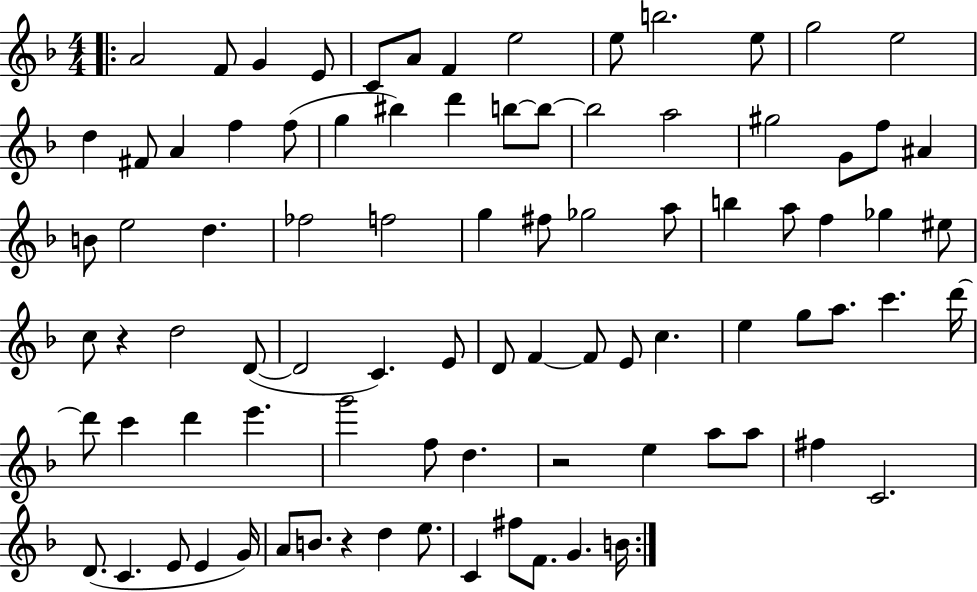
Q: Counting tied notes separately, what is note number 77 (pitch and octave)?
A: A4